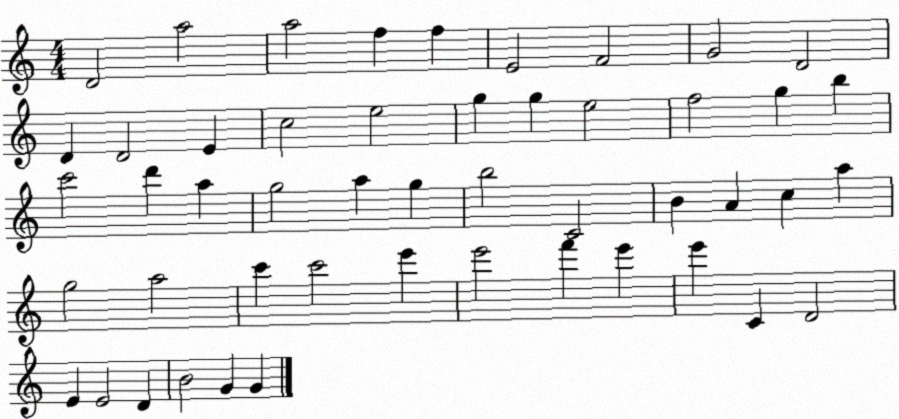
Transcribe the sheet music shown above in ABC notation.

X:1
T:
M:4/4
L:1/8
K:C
D4 a4 | a4 f2 f2 | E4 F4 | G4 D4 |
D2 D4 E2 | c4 e4 | g2 g2 e4 | f4 g2 b2 |
c'4 d'2 a2 | g4 a2 g2 | b4 C4 | B2 A2 c2 a2 |
g4 a4 | c'2 c'4 e'2 | e'4 f'2 e'2 | e'2 C2 D4 |
E2 E4 D2 | B4 G2 G2 |]